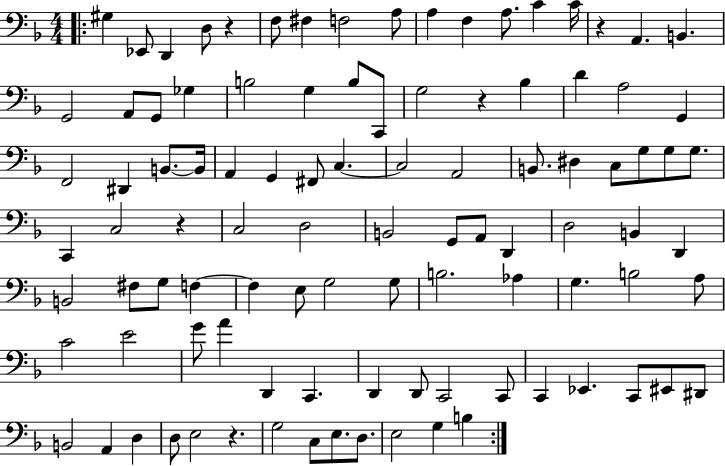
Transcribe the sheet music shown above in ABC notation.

X:1
T:
M:4/4
L:1/8
K:F clef=bass
|: ^G,2 _E,, D,,2 D, z2 | F, ^F,2 =F,4 A, | A,2 F,2 A,3/2 C2 C/2 | z2 A,,3 =B,,3 |
G,,4 A,, G,, _G,2 | =B,4 G,2 =B, C,, | G,4 z2 B,2 | D2 A,4 G,,2 |
F,,4 ^D,,2 =B,,3/2- =B,,/2 | A,,2 G,,2 ^F,, C,3- | C,4 A,,4 | =B,,3/2 ^D,2 C, G, G, G,3/2 |
C,,2 C,4 z2 | C,4 D,4 | =B,,4 G,, A,, D,,2 | D,4 =B,,2 D,,2 |
=B,,4 ^F, G, =F,2- | F,2 E, G,4 G, | =B,6 _A,2 | G,3 =B,4 A, |
C4 E4 | G A2 D,,2 C,,3 | D,,2 D,, C,,4 C,, | C,,2 _E,,3 C,, ^E,, ^D,, |
=B,,4 A,,2 D,2 | D, E,4 z3 | G,4 C, E,3/2 D,3/2 | E,4 G,2 =B,2 :|